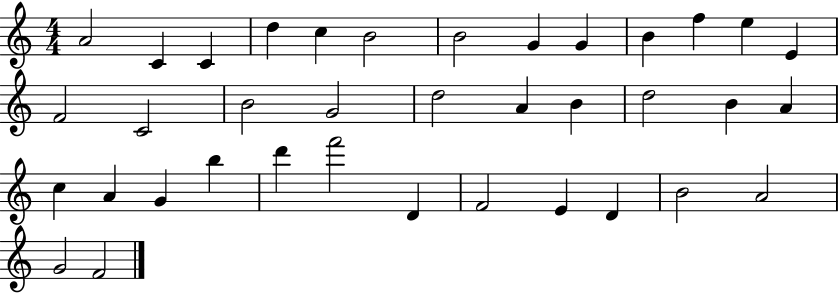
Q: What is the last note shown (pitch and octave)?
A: F4